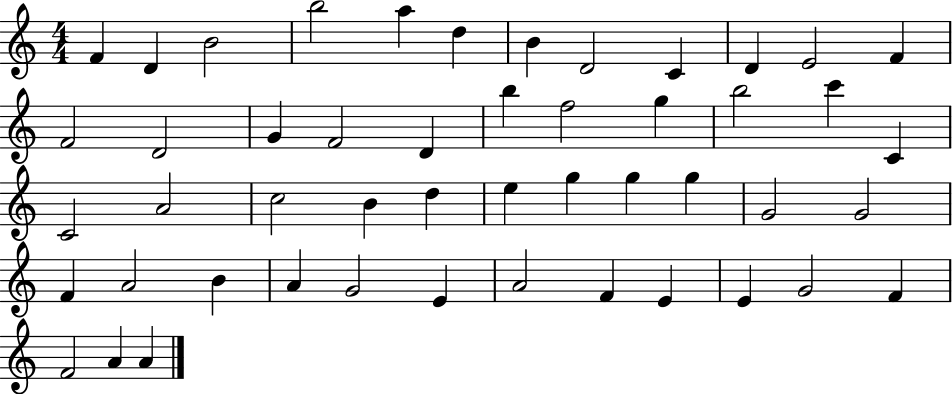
{
  \clef treble
  \numericTimeSignature
  \time 4/4
  \key c \major
  f'4 d'4 b'2 | b''2 a''4 d''4 | b'4 d'2 c'4 | d'4 e'2 f'4 | \break f'2 d'2 | g'4 f'2 d'4 | b''4 f''2 g''4 | b''2 c'''4 c'4 | \break c'2 a'2 | c''2 b'4 d''4 | e''4 g''4 g''4 g''4 | g'2 g'2 | \break f'4 a'2 b'4 | a'4 g'2 e'4 | a'2 f'4 e'4 | e'4 g'2 f'4 | \break f'2 a'4 a'4 | \bar "|."
}